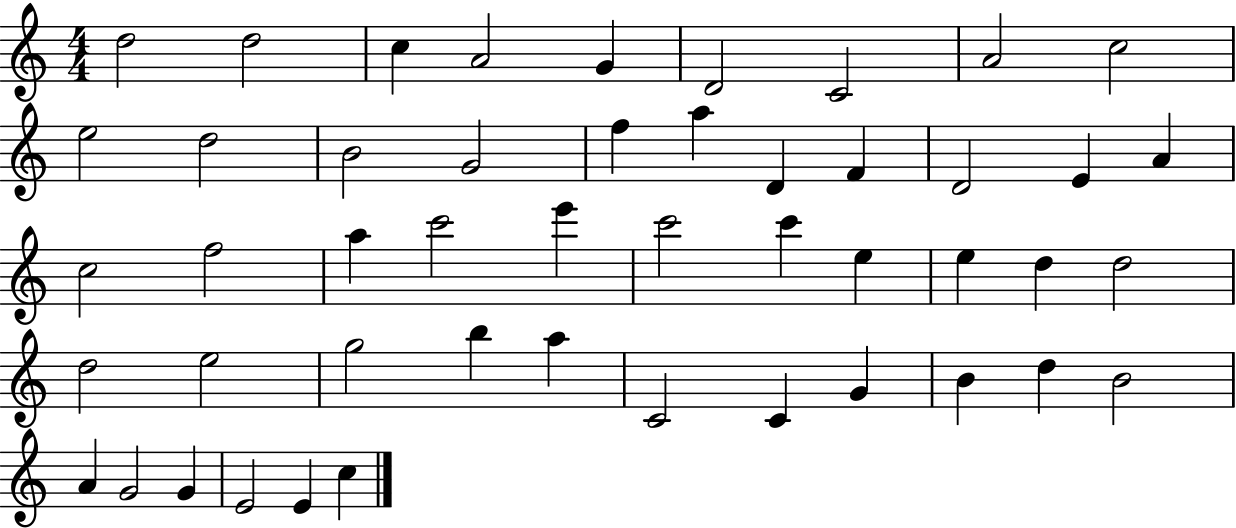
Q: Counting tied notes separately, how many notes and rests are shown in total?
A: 48